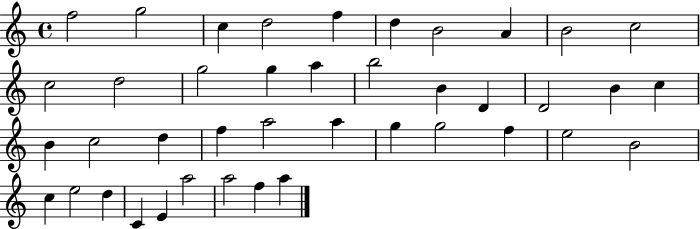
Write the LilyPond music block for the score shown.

{
  \clef treble
  \time 4/4
  \defaultTimeSignature
  \key c \major
  f''2 g''2 | c''4 d''2 f''4 | d''4 b'2 a'4 | b'2 c''2 | \break c''2 d''2 | g''2 g''4 a''4 | b''2 b'4 d'4 | d'2 b'4 c''4 | \break b'4 c''2 d''4 | f''4 a''2 a''4 | g''4 g''2 f''4 | e''2 b'2 | \break c''4 e''2 d''4 | c'4 e'4 a''2 | a''2 f''4 a''4 | \bar "|."
}